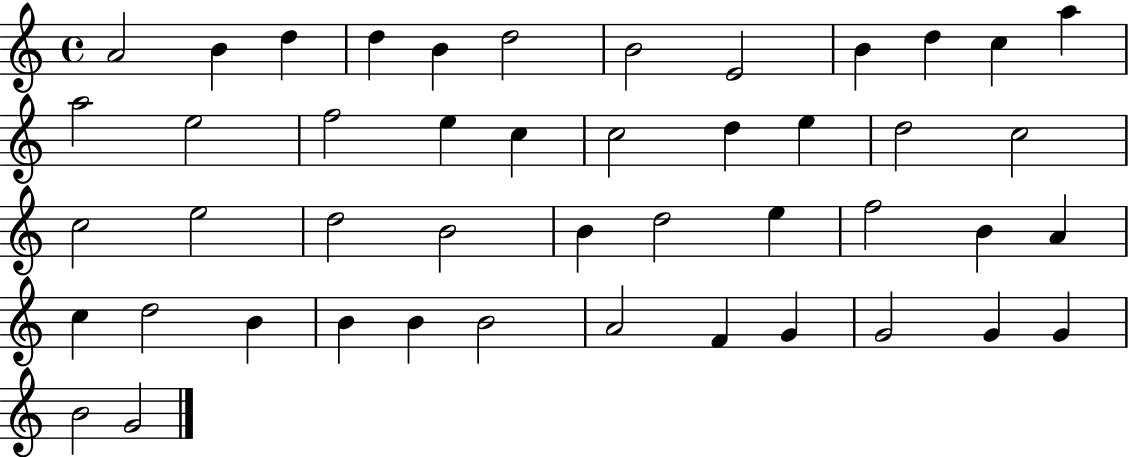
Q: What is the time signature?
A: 4/4